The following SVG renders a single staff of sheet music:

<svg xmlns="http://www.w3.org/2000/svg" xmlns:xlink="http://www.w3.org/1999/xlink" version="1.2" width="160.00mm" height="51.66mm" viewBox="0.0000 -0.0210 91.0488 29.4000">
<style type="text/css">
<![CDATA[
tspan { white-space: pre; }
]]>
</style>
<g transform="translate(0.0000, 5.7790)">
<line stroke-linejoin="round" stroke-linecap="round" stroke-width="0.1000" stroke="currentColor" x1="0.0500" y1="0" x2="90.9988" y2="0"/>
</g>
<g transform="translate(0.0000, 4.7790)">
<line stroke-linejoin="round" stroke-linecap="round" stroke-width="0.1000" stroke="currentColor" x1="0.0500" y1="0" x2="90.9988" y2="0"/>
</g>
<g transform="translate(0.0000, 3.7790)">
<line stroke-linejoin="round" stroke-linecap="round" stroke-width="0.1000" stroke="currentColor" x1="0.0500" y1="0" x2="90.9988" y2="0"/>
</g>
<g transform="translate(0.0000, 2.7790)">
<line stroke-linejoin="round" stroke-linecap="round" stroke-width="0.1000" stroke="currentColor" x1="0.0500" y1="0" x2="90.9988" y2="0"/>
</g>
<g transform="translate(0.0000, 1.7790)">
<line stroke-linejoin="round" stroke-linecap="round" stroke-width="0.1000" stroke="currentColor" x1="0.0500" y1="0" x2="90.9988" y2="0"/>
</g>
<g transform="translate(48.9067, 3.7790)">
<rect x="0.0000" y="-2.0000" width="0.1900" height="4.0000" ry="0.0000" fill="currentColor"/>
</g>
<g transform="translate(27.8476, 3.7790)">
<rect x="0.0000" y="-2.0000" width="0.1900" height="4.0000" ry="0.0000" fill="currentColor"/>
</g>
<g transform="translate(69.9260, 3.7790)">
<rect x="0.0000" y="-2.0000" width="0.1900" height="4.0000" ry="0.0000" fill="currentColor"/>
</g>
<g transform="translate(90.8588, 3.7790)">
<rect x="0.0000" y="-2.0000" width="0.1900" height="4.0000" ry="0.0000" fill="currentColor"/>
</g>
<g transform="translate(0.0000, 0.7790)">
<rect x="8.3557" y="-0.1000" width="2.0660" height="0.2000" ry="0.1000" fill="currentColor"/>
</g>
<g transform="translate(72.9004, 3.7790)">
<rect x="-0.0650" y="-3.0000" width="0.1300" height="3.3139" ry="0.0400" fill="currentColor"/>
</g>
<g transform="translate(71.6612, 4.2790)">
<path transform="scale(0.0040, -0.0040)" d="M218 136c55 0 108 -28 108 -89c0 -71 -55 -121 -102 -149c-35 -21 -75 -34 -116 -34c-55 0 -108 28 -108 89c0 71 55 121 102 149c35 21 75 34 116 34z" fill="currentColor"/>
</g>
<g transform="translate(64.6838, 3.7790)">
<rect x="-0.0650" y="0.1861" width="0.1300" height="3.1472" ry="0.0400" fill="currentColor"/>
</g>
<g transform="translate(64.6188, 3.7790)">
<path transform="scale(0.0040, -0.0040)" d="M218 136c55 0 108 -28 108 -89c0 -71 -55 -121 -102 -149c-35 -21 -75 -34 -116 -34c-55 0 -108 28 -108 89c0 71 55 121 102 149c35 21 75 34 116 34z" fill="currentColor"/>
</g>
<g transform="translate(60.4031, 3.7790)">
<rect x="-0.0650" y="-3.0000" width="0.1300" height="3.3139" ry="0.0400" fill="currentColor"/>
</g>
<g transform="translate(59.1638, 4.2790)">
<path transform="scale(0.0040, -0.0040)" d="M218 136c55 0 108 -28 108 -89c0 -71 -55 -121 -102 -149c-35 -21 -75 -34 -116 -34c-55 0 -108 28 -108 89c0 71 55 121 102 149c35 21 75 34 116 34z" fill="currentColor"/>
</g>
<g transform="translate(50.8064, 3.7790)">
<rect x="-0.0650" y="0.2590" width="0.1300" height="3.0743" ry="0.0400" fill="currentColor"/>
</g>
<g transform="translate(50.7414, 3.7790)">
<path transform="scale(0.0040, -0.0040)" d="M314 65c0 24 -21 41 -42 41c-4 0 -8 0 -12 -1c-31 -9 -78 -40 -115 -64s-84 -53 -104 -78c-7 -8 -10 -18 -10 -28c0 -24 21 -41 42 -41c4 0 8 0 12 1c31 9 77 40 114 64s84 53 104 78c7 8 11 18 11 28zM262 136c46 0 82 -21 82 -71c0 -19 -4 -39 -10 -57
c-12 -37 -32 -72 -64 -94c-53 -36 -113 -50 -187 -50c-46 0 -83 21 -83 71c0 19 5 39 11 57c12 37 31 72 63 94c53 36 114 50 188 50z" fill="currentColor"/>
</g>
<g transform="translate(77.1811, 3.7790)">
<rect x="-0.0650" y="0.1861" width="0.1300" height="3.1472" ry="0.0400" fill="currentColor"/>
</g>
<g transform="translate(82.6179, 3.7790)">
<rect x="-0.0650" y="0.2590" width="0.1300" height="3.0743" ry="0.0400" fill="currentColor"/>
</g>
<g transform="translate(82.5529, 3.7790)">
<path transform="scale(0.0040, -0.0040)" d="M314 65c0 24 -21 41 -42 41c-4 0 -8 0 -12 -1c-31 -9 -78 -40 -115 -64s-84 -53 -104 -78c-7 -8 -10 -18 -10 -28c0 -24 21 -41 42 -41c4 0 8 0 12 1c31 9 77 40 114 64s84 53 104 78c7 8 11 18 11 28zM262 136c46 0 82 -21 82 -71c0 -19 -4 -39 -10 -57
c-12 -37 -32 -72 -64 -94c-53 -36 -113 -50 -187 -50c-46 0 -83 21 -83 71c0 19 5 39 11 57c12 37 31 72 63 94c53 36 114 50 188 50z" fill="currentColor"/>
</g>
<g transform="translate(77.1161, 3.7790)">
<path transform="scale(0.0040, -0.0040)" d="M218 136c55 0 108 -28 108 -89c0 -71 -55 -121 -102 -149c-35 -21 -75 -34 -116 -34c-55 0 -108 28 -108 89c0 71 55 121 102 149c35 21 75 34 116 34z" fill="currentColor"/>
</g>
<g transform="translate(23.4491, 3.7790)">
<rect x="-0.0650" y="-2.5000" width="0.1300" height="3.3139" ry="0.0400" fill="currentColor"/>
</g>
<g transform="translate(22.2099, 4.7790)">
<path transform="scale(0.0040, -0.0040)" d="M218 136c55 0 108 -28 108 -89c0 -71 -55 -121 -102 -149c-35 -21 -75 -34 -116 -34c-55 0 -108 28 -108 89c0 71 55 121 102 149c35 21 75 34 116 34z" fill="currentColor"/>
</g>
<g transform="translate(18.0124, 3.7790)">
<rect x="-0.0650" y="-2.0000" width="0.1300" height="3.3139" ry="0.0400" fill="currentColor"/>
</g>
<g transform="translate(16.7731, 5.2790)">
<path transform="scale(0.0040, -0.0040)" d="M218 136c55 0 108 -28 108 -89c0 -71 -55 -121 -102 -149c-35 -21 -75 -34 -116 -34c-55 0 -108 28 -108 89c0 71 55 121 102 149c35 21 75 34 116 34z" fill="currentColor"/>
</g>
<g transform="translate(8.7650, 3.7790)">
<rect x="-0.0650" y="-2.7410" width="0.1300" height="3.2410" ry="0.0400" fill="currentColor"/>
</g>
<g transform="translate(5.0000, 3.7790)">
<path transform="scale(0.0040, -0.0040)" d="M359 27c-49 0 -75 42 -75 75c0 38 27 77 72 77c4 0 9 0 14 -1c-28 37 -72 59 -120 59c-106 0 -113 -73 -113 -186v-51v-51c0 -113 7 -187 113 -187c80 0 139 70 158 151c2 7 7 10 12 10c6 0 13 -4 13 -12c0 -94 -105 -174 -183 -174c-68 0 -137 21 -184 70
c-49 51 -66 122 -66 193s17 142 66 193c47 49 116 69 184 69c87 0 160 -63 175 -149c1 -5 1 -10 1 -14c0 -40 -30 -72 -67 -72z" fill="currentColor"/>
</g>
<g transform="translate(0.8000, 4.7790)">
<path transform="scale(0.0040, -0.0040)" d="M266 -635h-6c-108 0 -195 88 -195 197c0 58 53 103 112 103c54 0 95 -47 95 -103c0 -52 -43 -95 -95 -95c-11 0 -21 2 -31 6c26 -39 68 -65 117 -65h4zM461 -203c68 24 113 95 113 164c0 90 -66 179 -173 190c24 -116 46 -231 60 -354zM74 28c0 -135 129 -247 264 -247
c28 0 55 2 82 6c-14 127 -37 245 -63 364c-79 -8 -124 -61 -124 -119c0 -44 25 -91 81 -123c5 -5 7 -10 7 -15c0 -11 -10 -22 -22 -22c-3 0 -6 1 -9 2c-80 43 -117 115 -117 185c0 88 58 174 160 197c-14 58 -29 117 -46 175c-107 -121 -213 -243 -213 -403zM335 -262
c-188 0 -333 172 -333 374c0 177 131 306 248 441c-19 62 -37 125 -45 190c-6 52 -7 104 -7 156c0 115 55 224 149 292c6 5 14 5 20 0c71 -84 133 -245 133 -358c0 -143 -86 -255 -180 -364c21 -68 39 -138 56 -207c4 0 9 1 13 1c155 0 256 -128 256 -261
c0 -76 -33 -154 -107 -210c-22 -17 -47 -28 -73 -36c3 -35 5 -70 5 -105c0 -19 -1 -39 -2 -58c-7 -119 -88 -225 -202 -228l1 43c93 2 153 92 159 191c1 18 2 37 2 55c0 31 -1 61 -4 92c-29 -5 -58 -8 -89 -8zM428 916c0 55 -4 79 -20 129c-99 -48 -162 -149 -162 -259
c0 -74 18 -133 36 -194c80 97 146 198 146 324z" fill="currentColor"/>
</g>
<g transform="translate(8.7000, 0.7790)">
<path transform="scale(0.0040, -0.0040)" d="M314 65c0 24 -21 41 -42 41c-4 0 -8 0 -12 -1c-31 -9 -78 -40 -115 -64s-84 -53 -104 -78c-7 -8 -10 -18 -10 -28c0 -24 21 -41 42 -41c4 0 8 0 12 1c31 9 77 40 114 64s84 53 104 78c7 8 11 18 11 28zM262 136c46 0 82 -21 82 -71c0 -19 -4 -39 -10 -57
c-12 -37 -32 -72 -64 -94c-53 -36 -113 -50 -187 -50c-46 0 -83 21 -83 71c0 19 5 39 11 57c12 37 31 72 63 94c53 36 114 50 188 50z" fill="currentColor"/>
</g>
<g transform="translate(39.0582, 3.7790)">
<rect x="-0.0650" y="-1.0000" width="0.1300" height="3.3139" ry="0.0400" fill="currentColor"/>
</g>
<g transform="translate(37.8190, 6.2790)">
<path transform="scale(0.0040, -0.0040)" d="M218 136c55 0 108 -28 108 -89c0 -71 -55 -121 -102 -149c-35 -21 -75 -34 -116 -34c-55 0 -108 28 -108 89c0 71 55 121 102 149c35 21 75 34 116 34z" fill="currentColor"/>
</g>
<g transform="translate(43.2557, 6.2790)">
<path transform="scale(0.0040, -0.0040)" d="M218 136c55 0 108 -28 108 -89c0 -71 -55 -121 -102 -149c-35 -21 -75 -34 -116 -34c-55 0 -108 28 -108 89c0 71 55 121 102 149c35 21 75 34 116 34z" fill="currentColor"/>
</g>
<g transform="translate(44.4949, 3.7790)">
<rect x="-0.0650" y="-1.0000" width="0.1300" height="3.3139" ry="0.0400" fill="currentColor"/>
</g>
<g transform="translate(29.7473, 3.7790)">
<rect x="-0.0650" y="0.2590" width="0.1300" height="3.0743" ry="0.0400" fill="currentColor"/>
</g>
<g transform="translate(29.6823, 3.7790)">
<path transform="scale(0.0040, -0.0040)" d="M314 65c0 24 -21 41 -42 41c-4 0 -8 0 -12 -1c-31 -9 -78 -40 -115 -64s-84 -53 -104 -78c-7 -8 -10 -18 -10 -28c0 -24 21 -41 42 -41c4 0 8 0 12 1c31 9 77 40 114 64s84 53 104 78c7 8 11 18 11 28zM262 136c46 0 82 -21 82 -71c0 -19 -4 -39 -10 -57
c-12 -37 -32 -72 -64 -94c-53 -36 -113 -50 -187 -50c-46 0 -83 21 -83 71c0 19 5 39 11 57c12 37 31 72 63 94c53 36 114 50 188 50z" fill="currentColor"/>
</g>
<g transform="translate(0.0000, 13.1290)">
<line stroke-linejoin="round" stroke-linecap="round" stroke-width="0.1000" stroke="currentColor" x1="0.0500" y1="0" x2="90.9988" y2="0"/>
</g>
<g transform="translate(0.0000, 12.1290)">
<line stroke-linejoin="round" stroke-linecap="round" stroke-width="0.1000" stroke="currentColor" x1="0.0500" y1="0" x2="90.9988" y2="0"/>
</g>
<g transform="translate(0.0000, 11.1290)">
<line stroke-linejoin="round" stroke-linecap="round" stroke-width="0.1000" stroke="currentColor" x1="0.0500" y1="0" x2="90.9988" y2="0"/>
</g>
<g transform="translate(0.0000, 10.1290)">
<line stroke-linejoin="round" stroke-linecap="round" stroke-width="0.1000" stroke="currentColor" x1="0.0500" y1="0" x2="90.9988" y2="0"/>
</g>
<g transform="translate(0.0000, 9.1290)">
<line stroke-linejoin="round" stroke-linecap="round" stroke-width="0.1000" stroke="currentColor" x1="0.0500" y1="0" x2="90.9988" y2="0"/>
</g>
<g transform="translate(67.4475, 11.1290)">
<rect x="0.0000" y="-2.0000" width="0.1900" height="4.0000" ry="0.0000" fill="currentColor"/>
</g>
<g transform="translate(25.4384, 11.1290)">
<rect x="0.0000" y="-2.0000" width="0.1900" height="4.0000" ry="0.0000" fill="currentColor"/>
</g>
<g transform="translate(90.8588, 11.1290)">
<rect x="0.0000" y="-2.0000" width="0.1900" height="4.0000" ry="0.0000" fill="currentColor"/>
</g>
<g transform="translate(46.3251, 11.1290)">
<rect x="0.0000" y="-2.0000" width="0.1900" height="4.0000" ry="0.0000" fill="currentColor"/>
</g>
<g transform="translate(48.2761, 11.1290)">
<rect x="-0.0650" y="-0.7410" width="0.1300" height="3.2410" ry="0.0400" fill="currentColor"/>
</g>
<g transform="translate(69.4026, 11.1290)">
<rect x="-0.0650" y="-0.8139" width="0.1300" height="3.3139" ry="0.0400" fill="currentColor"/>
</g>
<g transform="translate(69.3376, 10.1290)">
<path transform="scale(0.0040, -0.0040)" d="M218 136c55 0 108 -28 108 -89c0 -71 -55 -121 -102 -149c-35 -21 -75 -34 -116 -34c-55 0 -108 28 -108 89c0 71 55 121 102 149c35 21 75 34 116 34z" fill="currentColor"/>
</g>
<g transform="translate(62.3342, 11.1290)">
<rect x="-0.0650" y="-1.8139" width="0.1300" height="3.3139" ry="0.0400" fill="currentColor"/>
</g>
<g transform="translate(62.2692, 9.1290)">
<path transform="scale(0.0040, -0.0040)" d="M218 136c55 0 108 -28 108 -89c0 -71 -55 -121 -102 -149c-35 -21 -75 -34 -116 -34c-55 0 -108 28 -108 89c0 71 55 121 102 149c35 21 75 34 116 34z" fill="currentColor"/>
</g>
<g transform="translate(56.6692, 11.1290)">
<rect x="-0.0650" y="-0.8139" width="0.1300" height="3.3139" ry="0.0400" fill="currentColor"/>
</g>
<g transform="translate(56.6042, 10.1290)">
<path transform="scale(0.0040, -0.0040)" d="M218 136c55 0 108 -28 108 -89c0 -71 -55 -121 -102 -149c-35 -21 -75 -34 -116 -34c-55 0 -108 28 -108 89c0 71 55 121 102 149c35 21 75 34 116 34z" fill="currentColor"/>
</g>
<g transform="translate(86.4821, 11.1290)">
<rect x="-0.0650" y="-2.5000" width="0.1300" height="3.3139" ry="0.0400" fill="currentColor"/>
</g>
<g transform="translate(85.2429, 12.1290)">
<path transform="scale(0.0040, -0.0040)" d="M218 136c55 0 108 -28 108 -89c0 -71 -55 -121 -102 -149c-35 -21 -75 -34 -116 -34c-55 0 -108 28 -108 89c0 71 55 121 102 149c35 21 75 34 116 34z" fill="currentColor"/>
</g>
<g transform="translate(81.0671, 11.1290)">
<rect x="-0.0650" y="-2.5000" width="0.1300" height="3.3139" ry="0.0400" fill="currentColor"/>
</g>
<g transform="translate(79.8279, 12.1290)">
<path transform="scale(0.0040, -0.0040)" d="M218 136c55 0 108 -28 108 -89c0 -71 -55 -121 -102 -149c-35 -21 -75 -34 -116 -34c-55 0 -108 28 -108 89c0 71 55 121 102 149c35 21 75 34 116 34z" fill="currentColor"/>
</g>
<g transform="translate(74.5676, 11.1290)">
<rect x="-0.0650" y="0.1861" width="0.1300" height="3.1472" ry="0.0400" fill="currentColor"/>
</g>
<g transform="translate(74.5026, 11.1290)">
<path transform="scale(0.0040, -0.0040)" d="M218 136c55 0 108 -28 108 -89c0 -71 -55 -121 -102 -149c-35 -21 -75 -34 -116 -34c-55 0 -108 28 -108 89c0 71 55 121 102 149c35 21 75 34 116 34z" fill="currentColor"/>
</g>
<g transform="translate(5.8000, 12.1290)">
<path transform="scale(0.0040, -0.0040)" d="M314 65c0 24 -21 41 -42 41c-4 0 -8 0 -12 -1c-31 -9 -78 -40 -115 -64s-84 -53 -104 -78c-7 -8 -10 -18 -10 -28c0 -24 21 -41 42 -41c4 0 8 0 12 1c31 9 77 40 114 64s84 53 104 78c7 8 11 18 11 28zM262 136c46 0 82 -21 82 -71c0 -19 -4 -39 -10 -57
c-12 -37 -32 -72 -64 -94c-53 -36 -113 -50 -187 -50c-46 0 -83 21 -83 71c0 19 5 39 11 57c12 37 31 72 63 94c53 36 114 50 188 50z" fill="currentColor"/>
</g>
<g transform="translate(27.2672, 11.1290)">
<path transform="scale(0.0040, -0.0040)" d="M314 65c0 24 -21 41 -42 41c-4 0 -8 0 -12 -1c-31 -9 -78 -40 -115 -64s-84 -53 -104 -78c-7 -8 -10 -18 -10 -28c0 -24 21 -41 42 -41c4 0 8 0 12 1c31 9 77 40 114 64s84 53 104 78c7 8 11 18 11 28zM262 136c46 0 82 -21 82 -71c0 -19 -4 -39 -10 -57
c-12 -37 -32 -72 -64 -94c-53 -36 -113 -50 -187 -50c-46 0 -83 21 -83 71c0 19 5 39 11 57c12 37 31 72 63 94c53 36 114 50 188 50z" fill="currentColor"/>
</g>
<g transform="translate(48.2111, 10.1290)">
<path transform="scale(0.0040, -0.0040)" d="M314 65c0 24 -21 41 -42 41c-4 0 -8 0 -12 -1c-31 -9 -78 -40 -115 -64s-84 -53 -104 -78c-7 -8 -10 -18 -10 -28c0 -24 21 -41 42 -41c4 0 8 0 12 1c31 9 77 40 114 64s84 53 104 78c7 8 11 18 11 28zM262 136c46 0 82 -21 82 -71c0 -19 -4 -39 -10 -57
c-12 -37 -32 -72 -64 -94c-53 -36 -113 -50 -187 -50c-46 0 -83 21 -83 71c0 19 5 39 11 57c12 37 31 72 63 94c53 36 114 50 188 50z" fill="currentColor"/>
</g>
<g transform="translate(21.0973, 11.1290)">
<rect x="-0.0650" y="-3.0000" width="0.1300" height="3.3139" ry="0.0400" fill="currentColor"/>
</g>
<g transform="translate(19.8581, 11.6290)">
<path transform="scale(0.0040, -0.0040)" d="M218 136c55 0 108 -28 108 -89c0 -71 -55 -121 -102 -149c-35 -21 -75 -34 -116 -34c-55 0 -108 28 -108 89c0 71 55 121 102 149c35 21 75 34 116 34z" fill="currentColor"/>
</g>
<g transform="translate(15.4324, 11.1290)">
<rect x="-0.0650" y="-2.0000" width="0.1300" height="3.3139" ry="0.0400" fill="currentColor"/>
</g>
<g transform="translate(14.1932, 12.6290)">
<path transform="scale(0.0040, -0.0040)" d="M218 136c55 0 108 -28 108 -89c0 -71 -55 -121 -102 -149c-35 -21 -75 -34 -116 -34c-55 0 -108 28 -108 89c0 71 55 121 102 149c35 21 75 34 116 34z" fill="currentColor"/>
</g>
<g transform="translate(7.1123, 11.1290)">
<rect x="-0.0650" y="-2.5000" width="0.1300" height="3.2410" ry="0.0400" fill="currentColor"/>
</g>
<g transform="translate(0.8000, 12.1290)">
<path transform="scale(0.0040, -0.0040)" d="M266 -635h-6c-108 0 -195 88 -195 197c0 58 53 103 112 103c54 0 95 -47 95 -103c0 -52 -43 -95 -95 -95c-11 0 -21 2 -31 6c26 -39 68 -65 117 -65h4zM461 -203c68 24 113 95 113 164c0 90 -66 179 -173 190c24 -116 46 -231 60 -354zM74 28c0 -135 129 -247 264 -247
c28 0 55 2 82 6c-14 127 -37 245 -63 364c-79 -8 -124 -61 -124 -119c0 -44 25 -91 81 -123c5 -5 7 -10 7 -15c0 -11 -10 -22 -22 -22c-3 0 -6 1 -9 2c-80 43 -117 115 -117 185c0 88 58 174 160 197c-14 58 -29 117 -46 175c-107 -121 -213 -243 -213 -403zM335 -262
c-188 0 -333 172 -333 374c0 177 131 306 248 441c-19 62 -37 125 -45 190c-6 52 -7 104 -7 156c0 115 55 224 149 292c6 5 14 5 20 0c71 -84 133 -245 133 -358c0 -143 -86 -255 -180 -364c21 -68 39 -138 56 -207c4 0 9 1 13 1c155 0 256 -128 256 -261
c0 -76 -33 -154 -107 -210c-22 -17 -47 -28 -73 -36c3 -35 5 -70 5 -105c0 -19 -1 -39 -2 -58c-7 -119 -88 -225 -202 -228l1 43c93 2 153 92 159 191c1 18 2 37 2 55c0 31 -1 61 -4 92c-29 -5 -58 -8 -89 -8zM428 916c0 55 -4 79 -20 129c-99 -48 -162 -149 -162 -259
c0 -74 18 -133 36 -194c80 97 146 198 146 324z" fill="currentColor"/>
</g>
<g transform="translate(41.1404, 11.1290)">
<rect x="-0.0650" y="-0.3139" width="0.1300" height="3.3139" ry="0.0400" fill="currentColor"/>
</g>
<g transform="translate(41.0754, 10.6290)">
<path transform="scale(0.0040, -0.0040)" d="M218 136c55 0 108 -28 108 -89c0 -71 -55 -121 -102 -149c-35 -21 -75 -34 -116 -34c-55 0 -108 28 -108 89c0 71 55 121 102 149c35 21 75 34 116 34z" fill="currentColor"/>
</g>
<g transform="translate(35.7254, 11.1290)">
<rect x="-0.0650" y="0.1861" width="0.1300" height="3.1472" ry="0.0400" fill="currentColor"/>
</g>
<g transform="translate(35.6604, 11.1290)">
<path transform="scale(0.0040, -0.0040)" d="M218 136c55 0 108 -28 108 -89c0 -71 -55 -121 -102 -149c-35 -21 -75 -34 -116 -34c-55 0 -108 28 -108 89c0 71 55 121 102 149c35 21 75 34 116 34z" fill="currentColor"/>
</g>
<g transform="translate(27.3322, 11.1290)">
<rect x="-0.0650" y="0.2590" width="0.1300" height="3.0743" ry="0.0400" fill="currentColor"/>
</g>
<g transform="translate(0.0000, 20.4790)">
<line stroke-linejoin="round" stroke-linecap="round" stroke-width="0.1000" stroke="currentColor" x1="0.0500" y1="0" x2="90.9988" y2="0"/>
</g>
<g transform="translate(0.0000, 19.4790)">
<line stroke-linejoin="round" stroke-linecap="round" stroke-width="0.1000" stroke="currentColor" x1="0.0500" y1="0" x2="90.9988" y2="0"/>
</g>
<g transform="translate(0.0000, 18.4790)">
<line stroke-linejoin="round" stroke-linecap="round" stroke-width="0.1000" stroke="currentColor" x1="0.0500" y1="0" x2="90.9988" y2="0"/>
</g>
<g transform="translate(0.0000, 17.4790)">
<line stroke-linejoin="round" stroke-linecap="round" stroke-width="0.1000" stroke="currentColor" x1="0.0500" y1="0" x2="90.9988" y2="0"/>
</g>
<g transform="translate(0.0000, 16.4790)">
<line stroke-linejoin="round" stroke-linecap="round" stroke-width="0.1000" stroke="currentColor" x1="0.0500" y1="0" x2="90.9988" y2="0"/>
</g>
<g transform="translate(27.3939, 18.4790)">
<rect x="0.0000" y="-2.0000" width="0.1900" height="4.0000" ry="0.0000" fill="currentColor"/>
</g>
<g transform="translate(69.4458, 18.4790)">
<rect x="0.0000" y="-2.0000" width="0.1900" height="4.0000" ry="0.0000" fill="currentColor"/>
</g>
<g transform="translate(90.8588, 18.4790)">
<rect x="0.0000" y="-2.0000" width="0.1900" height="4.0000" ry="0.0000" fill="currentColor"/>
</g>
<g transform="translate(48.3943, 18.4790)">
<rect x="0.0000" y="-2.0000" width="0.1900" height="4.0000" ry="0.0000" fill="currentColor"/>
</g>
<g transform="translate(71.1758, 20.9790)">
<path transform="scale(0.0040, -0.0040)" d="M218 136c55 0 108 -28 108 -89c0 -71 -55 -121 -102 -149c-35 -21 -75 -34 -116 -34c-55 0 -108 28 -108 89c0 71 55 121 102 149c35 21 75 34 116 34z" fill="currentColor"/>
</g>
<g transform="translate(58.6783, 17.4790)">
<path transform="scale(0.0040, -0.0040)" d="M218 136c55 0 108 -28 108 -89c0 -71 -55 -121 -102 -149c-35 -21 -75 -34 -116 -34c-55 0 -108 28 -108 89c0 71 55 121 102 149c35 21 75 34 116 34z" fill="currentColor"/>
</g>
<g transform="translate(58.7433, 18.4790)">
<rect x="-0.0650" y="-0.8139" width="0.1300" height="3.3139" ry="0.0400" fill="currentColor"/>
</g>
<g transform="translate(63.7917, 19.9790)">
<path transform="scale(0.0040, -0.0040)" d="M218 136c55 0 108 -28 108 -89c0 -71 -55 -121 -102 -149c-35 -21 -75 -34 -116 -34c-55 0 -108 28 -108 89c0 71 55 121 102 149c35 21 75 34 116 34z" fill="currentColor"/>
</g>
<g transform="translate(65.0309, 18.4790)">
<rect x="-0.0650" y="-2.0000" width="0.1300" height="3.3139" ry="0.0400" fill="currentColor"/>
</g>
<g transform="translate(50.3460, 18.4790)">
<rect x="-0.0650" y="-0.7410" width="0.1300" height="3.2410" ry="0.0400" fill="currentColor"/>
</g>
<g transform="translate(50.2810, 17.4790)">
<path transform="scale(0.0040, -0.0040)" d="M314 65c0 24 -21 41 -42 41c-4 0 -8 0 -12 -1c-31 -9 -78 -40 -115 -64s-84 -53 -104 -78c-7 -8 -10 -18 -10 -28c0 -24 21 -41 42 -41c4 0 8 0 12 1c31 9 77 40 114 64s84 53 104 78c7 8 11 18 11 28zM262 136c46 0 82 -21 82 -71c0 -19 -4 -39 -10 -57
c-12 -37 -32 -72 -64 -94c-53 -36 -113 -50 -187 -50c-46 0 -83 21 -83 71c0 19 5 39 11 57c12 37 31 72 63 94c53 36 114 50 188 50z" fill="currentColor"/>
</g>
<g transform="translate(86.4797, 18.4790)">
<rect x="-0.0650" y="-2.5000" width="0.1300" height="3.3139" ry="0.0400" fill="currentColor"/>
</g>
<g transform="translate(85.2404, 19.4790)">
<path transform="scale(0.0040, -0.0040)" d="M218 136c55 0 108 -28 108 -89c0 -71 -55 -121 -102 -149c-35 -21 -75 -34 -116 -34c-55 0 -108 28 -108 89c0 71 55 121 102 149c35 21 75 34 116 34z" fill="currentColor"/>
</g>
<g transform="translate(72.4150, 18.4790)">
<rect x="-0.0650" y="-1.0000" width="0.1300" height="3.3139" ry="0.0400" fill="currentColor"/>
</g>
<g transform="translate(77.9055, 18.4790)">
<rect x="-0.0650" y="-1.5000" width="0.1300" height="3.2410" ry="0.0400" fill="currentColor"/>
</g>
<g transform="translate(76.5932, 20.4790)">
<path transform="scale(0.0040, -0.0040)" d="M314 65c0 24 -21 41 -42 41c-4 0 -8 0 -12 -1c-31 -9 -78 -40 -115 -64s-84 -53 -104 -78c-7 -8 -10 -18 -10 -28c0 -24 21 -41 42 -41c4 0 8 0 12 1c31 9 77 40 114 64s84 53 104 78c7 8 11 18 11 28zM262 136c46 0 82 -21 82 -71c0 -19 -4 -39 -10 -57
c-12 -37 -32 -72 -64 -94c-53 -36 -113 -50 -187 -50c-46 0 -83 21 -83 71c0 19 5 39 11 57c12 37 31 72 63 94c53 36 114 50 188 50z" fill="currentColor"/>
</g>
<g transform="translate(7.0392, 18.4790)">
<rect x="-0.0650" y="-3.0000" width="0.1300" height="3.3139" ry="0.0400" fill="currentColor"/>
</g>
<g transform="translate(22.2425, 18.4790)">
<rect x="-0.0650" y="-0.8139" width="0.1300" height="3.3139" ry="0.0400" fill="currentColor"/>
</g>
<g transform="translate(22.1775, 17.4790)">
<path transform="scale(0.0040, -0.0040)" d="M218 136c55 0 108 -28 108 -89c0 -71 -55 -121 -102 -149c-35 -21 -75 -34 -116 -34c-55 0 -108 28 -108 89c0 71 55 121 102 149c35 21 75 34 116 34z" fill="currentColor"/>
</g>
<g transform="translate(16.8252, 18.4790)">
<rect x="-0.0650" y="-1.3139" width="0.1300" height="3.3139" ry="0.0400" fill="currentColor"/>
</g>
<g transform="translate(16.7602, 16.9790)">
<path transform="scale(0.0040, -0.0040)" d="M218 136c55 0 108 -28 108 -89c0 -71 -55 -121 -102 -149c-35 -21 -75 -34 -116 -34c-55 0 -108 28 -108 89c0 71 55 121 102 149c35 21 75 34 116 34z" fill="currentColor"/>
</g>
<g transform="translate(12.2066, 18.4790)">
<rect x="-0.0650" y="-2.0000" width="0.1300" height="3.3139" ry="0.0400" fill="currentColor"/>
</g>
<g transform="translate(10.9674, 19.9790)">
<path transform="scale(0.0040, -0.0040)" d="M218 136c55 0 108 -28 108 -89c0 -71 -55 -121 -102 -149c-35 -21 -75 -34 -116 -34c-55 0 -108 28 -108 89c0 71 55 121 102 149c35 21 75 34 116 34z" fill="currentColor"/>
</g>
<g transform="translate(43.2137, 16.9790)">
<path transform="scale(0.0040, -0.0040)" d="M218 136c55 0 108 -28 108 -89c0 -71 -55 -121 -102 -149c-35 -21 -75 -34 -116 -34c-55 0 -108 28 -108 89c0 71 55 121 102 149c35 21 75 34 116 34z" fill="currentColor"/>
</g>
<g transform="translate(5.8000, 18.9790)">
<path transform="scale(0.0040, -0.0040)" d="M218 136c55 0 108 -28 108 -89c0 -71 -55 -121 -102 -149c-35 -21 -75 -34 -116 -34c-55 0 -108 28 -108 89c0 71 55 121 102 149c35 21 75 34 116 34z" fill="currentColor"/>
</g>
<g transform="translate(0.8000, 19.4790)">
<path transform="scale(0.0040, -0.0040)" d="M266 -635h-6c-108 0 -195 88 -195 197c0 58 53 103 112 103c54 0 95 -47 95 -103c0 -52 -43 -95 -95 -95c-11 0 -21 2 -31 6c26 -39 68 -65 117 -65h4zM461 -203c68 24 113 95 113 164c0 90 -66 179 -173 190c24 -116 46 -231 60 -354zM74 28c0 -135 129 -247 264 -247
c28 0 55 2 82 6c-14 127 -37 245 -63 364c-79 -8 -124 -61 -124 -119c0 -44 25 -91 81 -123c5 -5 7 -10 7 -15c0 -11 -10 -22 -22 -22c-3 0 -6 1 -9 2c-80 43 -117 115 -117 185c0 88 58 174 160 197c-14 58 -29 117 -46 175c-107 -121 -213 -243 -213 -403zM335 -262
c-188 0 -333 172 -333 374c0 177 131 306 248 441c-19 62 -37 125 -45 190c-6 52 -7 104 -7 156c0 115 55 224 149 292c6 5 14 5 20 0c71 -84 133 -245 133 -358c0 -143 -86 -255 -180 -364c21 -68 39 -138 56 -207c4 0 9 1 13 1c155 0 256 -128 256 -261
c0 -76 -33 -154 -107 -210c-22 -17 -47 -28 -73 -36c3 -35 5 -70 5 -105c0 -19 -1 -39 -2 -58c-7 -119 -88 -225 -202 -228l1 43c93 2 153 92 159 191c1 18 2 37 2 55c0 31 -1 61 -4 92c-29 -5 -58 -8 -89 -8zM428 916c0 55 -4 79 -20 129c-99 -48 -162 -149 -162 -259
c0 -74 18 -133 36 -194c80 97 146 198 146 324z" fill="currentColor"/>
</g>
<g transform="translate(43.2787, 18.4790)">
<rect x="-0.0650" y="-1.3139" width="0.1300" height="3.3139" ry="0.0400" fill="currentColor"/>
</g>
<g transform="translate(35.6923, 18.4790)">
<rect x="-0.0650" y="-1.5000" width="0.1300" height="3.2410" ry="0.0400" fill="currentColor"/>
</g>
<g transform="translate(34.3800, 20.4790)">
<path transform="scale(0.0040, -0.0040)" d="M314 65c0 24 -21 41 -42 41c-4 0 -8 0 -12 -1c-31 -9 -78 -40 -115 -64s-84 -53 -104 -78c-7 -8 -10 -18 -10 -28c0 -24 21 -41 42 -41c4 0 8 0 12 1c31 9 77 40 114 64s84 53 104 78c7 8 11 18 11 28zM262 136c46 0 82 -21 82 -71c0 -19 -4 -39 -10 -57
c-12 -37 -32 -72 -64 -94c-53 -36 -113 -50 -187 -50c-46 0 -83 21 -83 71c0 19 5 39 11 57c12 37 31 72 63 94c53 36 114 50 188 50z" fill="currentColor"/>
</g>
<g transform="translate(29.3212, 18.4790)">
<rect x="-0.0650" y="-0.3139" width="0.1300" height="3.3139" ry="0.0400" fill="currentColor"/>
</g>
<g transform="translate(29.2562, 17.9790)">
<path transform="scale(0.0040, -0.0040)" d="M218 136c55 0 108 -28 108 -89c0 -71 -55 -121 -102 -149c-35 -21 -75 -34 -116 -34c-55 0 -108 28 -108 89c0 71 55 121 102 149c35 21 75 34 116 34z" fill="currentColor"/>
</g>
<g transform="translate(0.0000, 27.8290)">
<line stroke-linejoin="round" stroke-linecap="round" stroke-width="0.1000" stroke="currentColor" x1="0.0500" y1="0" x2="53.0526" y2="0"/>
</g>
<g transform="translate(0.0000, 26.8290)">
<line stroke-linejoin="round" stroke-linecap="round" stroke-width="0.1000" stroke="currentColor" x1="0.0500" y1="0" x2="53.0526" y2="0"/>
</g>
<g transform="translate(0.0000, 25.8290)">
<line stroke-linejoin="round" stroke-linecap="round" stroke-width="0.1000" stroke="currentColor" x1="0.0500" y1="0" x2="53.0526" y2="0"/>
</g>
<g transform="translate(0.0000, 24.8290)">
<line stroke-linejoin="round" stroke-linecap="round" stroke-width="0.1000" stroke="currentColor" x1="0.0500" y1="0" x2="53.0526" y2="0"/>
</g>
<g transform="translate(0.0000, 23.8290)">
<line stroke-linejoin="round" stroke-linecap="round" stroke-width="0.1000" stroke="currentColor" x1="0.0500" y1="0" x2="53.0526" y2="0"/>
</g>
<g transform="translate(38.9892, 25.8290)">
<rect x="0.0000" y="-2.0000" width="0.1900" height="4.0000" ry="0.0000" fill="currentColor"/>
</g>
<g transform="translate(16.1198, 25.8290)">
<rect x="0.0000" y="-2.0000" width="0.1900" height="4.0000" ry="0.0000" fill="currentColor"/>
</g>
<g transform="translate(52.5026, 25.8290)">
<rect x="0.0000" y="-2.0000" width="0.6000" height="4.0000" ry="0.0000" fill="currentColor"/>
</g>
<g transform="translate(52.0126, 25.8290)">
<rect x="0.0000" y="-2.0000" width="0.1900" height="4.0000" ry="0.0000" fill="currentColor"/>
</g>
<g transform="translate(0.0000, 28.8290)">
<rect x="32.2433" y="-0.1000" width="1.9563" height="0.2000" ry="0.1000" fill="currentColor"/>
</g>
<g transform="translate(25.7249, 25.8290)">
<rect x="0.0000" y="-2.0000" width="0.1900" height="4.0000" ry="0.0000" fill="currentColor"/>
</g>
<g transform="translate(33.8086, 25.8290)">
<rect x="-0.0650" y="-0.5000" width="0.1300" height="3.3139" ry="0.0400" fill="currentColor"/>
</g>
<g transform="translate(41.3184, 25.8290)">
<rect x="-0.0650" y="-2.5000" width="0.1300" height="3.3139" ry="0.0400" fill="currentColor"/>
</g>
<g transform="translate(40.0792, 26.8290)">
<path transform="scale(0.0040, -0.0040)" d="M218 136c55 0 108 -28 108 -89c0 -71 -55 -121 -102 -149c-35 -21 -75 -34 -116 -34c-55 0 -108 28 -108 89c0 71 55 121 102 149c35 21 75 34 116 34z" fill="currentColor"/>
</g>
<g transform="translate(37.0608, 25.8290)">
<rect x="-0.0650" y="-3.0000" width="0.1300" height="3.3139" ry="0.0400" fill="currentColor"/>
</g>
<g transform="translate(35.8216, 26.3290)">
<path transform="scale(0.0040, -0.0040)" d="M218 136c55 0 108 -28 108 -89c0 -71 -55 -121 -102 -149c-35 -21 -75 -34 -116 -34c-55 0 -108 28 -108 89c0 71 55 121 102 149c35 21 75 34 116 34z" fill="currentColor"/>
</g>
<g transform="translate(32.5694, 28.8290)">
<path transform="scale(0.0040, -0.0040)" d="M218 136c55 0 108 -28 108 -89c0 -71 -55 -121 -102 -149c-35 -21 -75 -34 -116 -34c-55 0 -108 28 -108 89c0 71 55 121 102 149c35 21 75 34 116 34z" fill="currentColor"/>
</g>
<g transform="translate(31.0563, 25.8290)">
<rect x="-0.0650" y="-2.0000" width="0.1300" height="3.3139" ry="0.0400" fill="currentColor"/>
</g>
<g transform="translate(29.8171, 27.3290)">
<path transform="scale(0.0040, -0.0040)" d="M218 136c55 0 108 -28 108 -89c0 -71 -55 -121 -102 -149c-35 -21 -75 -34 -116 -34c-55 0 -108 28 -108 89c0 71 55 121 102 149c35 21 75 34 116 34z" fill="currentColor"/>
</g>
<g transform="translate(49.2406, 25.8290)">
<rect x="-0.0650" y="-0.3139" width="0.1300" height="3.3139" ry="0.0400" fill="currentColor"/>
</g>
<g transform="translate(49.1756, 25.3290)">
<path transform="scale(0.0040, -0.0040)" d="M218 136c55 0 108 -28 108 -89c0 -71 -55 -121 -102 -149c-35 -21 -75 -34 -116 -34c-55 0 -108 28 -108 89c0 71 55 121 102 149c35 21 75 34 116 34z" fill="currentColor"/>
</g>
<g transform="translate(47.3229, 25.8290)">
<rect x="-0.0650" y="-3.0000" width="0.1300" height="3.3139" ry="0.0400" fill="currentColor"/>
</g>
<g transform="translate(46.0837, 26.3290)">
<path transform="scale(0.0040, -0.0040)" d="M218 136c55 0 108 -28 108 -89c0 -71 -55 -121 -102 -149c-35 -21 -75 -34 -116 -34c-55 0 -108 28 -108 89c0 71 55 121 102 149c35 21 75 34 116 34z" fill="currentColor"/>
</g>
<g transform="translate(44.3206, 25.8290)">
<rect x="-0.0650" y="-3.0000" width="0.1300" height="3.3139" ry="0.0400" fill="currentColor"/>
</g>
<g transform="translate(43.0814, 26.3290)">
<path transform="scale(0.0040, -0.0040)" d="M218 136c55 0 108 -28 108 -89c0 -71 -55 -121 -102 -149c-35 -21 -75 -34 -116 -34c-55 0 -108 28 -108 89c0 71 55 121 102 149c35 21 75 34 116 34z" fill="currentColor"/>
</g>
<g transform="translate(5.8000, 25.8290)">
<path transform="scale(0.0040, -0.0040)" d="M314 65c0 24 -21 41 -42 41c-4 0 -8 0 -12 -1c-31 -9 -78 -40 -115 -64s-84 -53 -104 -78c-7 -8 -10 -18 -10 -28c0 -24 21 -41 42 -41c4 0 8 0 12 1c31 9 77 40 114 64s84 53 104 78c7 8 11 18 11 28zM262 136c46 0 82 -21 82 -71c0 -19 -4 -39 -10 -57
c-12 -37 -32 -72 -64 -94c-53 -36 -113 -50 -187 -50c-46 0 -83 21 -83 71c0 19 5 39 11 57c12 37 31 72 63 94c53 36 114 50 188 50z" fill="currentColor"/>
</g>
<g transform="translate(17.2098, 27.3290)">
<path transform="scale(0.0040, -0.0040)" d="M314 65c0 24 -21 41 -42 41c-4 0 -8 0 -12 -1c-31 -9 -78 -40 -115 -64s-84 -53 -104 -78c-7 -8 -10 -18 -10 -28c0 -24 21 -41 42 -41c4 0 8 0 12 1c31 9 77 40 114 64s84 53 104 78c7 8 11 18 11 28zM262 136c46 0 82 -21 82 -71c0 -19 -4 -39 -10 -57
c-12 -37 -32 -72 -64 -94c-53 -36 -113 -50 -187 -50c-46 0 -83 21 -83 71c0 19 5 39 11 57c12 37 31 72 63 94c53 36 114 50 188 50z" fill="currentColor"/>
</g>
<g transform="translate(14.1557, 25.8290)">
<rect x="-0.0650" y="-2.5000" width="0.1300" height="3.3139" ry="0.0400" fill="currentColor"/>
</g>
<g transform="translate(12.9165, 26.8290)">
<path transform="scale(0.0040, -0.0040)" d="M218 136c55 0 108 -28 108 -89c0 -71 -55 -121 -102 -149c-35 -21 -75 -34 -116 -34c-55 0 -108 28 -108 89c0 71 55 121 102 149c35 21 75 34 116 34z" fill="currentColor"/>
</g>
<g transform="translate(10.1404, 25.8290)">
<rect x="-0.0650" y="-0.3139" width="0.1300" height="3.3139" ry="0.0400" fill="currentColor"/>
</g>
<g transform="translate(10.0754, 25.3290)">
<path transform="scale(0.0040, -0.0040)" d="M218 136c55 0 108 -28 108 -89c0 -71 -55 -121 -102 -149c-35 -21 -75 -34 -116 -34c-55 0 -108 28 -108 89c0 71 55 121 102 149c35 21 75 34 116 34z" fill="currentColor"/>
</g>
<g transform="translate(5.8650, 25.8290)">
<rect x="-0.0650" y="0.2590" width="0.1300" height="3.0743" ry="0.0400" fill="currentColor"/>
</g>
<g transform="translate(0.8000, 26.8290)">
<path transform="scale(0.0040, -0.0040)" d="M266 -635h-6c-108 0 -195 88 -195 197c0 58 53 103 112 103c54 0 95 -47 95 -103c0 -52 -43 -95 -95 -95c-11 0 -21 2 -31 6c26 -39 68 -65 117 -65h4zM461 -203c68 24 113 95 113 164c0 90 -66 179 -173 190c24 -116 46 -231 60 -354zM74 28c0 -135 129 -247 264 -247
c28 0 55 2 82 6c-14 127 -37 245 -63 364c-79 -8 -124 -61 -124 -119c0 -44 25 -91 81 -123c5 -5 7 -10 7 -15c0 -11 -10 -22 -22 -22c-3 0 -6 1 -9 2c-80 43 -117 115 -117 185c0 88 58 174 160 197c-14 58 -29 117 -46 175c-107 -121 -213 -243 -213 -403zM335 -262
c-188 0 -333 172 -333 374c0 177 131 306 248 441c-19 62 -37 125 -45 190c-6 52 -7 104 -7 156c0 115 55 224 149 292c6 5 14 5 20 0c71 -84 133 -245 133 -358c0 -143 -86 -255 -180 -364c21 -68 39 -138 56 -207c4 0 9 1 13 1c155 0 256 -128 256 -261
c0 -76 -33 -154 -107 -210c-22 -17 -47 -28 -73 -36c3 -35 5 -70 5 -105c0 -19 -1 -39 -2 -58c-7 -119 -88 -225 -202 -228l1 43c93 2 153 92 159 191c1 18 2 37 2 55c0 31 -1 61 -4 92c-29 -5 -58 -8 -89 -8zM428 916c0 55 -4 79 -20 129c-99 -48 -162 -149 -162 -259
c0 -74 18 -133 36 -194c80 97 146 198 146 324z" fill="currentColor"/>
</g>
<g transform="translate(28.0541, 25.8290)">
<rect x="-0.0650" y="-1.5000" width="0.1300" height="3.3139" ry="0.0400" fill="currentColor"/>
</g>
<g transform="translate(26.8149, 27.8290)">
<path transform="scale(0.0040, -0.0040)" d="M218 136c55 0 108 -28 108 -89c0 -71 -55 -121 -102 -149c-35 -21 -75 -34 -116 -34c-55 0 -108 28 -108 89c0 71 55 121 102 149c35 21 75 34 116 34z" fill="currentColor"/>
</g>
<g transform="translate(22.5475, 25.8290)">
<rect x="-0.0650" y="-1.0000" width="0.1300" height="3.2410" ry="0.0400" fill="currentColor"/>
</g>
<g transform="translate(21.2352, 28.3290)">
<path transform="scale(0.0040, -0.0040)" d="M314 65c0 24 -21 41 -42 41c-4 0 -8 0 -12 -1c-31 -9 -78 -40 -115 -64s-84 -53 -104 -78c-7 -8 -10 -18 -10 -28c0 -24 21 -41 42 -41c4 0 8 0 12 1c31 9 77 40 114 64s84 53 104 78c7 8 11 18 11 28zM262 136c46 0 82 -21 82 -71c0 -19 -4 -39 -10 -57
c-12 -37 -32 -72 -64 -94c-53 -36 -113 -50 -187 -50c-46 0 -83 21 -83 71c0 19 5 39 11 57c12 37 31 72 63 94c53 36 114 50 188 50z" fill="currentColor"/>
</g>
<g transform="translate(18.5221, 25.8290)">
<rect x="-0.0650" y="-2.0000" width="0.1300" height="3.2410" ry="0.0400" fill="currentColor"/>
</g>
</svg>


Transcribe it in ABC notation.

X:1
T:
M:C
L:1/8
K:C
a4 F2 G2 | B4 D2 D2 | B4 A2 B2 | A2 B2 B4 |
G4 F2 A2 | B4 B2 c2 | d4 d2 f2 | d2 B2 G2 G2 |
A2 F2 e2 d2 | c2 E4 e2 | d4 d2 F2 | D2 E4 G2 |
B4 c2 G2 | F4 D4 | E2 F2 C2 A2 | G2 A2 A2 c2 |]